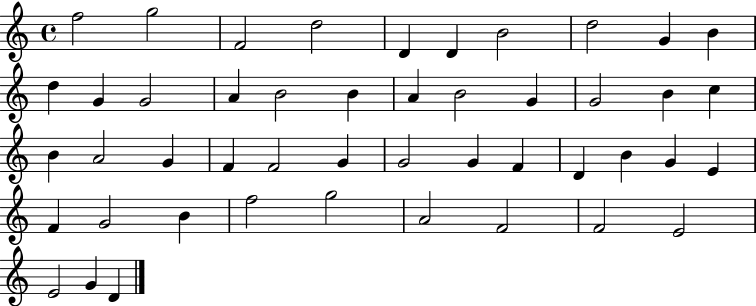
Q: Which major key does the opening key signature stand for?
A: C major